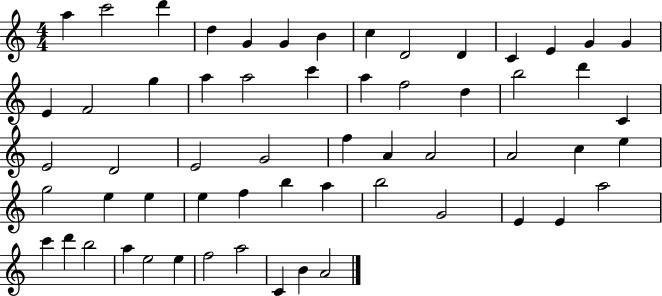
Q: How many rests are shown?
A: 0